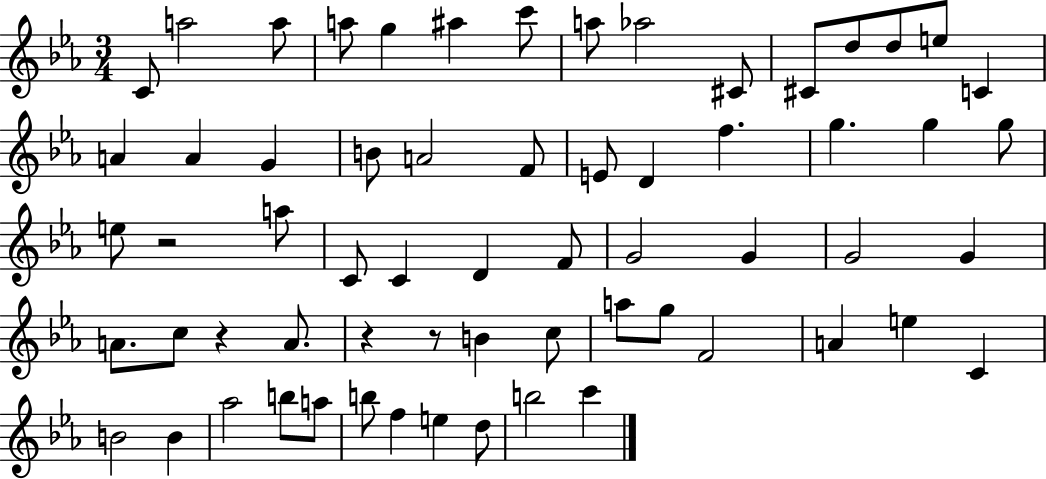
C4/e A5/h A5/e A5/e G5/q A#5/q C6/e A5/e Ab5/h C#4/e C#4/e D5/e D5/e E5/e C4/q A4/q A4/q G4/q B4/e A4/h F4/e E4/e D4/q F5/q. G5/q. G5/q G5/e E5/e R/h A5/e C4/e C4/q D4/q F4/e G4/h G4/q G4/h G4/q A4/e. C5/e R/q A4/e. R/q R/e B4/q C5/e A5/e G5/e F4/h A4/q E5/q C4/q B4/h B4/q Ab5/h B5/e A5/e B5/e F5/q E5/q D5/e B5/h C6/q